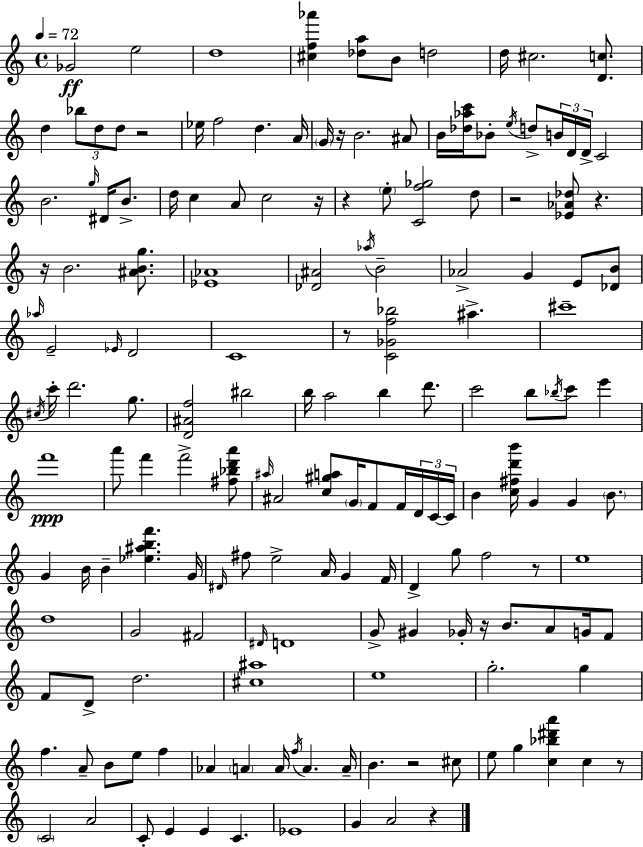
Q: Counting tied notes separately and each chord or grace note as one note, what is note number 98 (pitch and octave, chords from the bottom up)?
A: [Eb5,A#5,B5,F6]